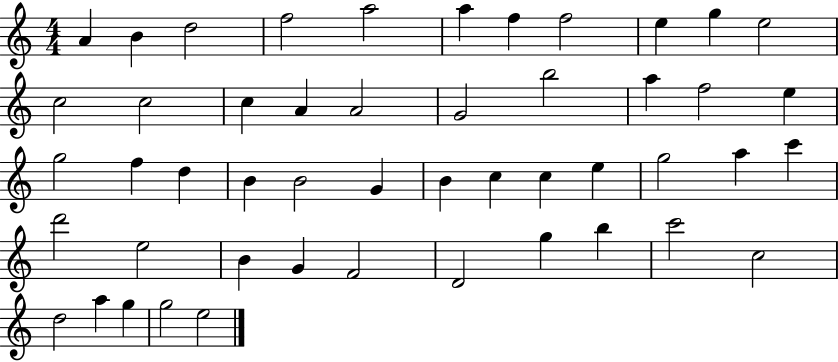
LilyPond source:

{
  \clef treble
  \numericTimeSignature
  \time 4/4
  \key c \major
  a'4 b'4 d''2 | f''2 a''2 | a''4 f''4 f''2 | e''4 g''4 e''2 | \break c''2 c''2 | c''4 a'4 a'2 | g'2 b''2 | a''4 f''2 e''4 | \break g''2 f''4 d''4 | b'4 b'2 g'4 | b'4 c''4 c''4 e''4 | g''2 a''4 c'''4 | \break d'''2 e''2 | b'4 g'4 f'2 | d'2 g''4 b''4 | c'''2 c''2 | \break d''2 a''4 g''4 | g''2 e''2 | \bar "|."
}